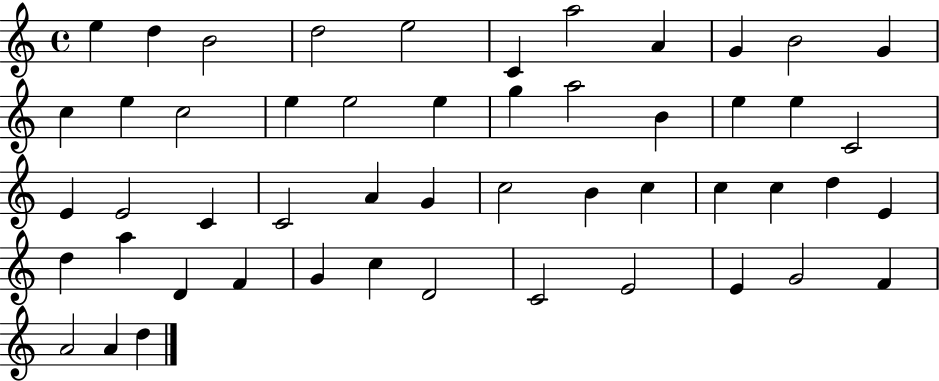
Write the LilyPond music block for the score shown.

{
  \clef treble
  \time 4/4
  \defaultTimeSignature
  \key c \major
  e''4 d''4 b'2 | d''2 e''2 | c'4 a''2 a'4 | g'4 b'2 g'4 | \break c''4 e''4 c''2 | e''4 e''2 e''4 | g''4 a''2 b'4 | e''4 e''4 c'2 | \break e'4 e'2 c'4 | c'2 a'4 g'4 | c''2 b'4 c''4 | c''4 c''4 d''4 e'4 | \break d''4 a''4 d'4 f'4 | g'4 c''4 d'2 | c'2 e'2 | e'4 g'2 f'4 | \break a'2 a'4 d''4 | \bar "|."
}